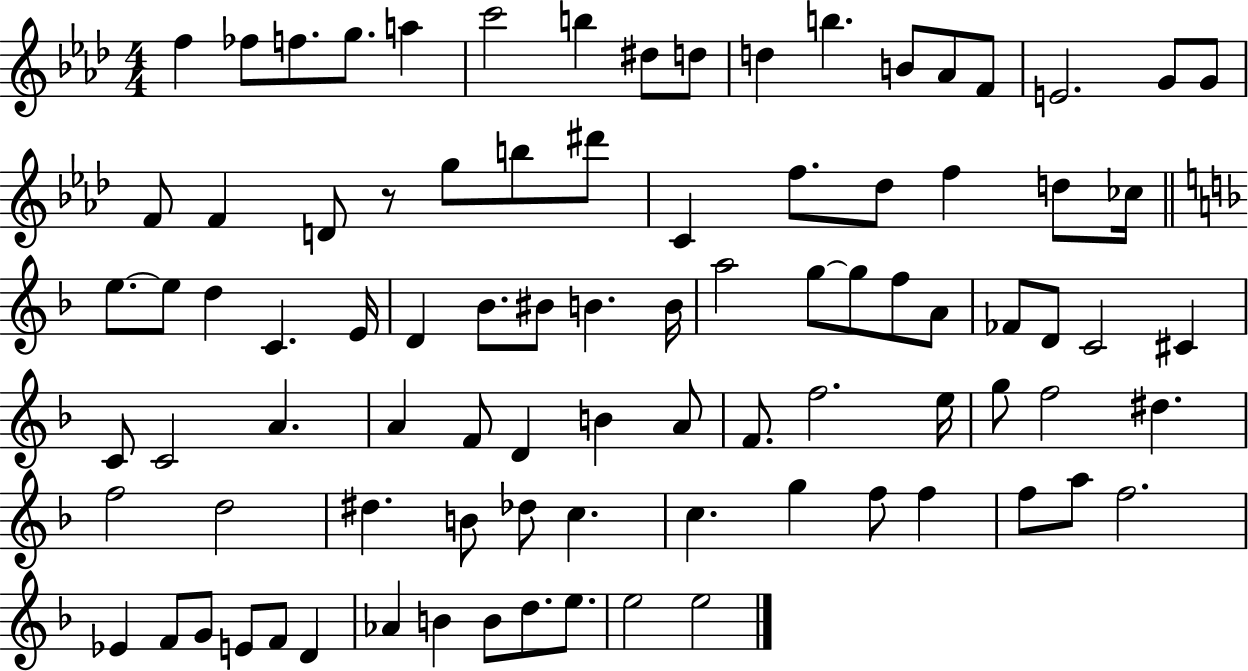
F5/q Fb5/e F5/e. G5/e. A5/q C6/h B5/q D#5/e D5/e D5/q B5/q. B4/e Ab4/e F4/e E4/h. G4/e G4/e F4/e F4/q D4/e R/e G5/e B5/e D#6/e C4/q F5/e. Db5/e F5/q D5/e Cb5/s E5/e. E5/e D5/q C4/q. E4/s D4/q Bb4/e. B#4/e B4/q. B4/s A5/h G5/e G5/e F5/e A4/e Fb4/e D4/e C4/h C#4/q C4/e C4/h A4/q. A4/q F4/e D4/q B4/q A4/e F4/e. F5/h. E5/s G5/e F5/h D#5/q. F5/h D5/h D#5/q. B4/e Db5/e C5/q. C5/q. G5/q F5/e F5/q F5/e A5/e F5/h. Eb4/q F4/e G4/e E4/e F4/e D4/q Ab4/q B4/q B4/e D5/e. E5/e. E5/h E5/h